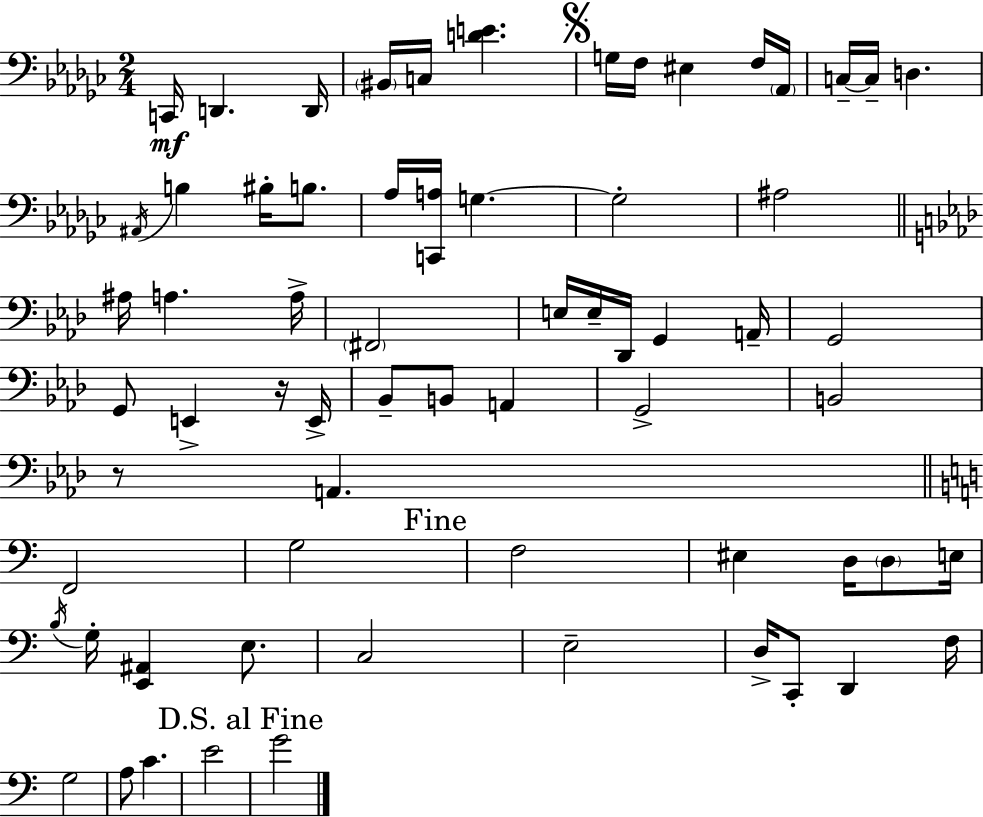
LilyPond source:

{
  \clef bass
  \numericTimeSignature
  \time 2/4
  \key ees \minor
  c,16\mf d,4. d,16 | \parenthesize bis,16 c16 <d' e'>4. | \mark \markup { \musicglyph "scripts.segno" } g16 f16 eis4 f16 \parenthesize aes,16 | c16--~ c16-- d4. | \break \acciaccatura { ais,16 } b4 bis16-. b8. | aes16 <c, a>16 g4.~ | g2-. | ais2 | \break \bar "||" \break \key aes \major ais16 a4. a16-> | \parenthesize fis,2 | e16 e16-- des,16 g,4 a,16-- | g,2 | \break g,8 e,4-> r16 e,16-> | bes,8-- b,8 a,4 | g,2-> | b,2 | \break r8 a,4. | \bar "||" \break \key c \major f,2 | g2 | \once \override Score.RehearsalMark.break-visibility = #begin-of-line-invisible \once \override Score.RehearsalMark.self-alignment-X = #RIGHT \mark "Fine" f2 | eis4 d16 \parenthesize d8 e16 | \break \acciaccatura { b16 } g16-. <e, ais,>4 e8. | c2 | e2-- | d16-> c,8-. d,4 f16 | \break g2 | a8 c'4. | e'2 | g'2 | \break \once \override Score.RehearsalMark.break-visibility = #begin-of-line-invisible \once \override Score.RehearsalMark.self-alignment-X = #RIGHT \mark "D.S. al Fine" \bar "|."
}